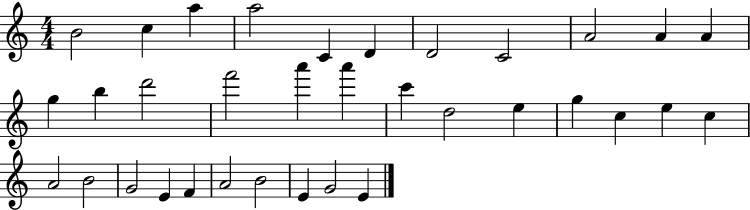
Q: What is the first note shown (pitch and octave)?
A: B4